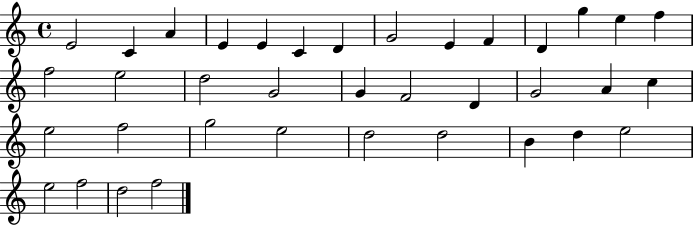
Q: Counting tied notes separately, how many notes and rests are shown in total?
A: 37